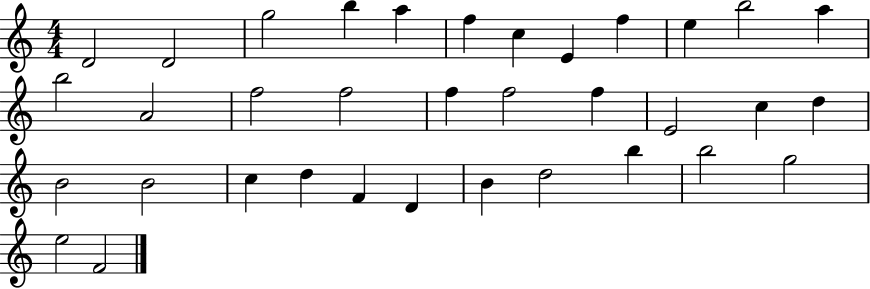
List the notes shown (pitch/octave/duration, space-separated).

D4/h D4/h G5/h B5/q A5/q F5/q C5/q E4/q F5/q E5/q B5/h A5/q B5/h A4/h F5/h F5/h F5/q F5/h F5/q E4/h C5/q D5/q B4/h B4/h C5/q D5/q F4/q D4/q B4/q D5/h B5/q B5/h G5/h E5/h F4/h